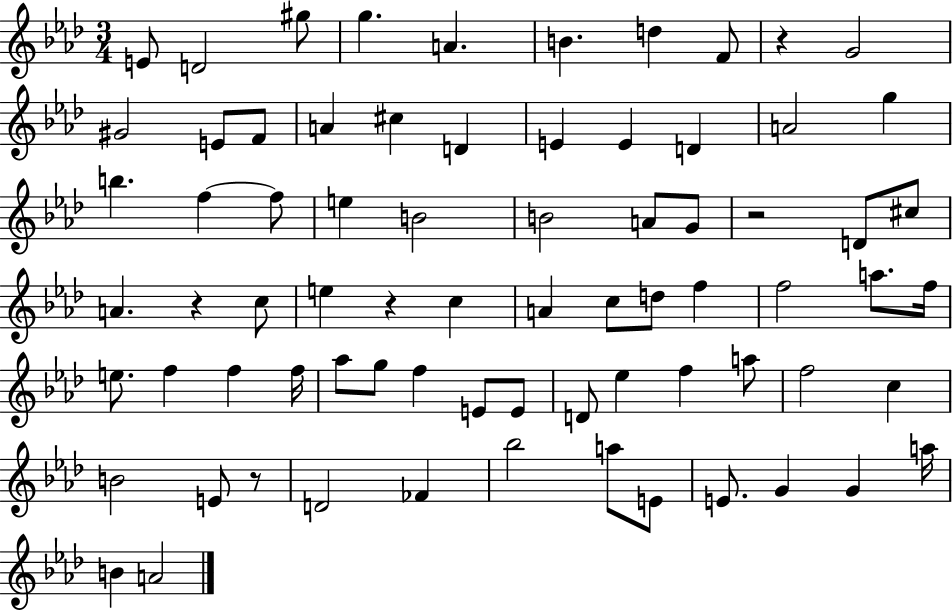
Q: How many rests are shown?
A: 5